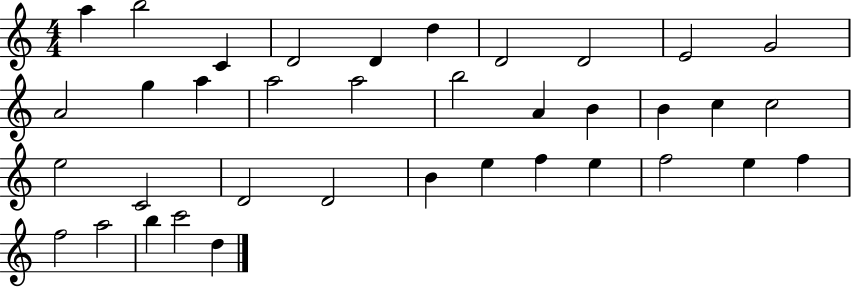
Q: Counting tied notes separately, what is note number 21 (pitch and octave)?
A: C5